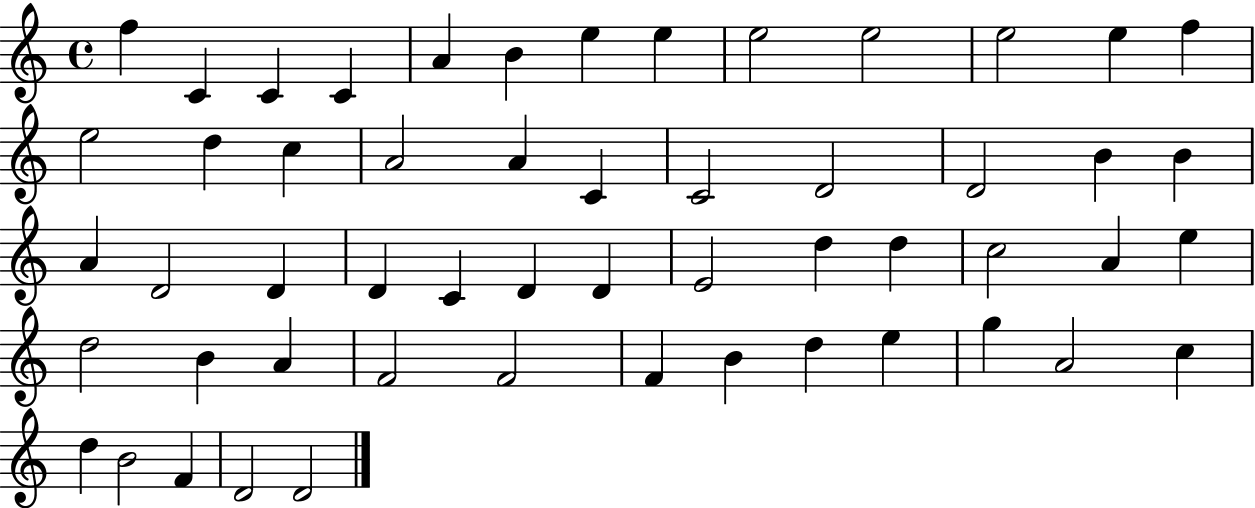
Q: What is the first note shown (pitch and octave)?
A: F5